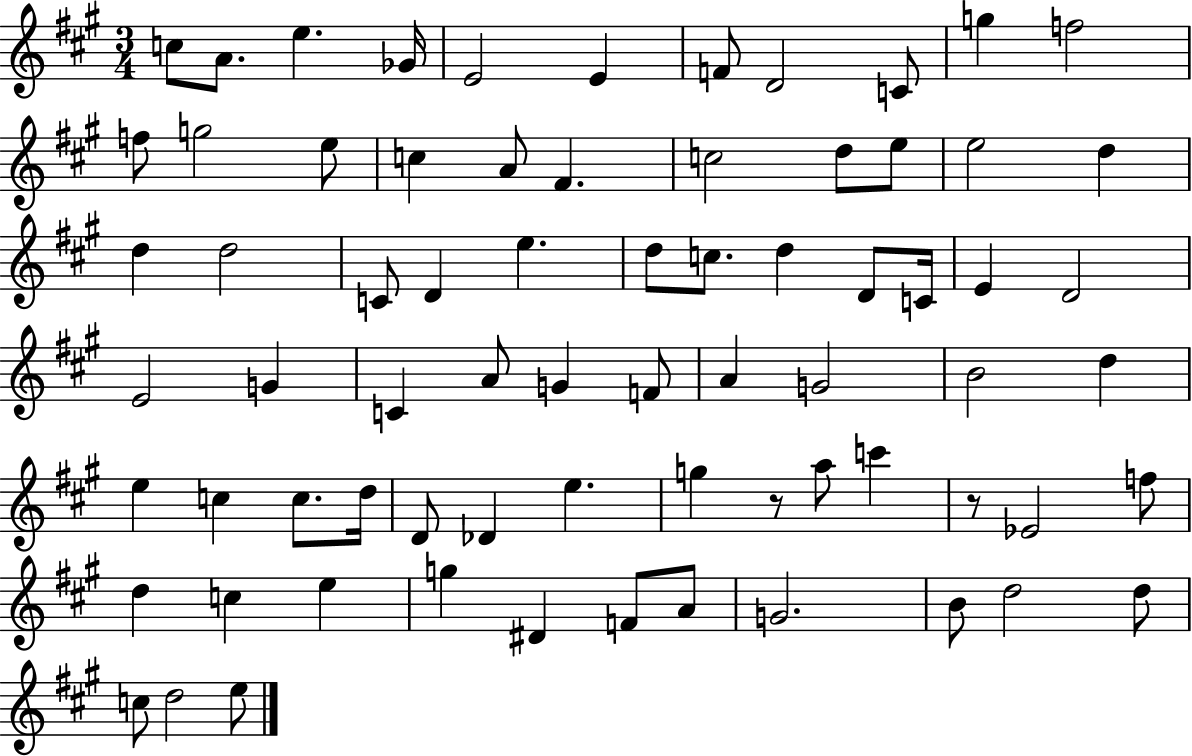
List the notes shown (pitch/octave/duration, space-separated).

C5/e A4/e. E5/q. Gb4/s E4/h E4/q F4/e D4/h C4/e G5/q F5/h F5/e G5/h E5/e C5/q A4/e F#4/q. C5/h D5/e E5/e E5/h D5/q D5/q D5/h C4/e D4/q E5/q. D5/e C5/e. D5/q D4/e C4/s E4/q D4/h E4/h G4/q C4/q A4/e G4/q F4/e A4/q G4/h B4/h D5/q E5/q C5/q C5/e. D5/s D4/e Db4/q E5/q. G5/q R/e A5/e C6/q R/e Eb4/h F5/e D5/q C5/q E5/q G5/q D#4/q F4/e A4/e G4/h. B4/e D5/h D5/e C5/e D5/h E5/e